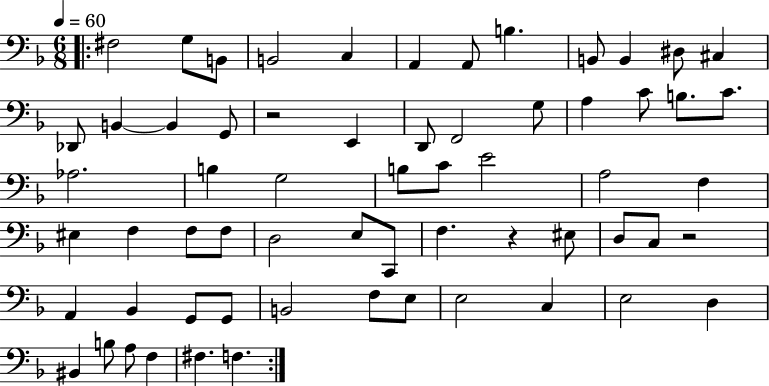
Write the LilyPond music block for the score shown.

{
  \clef bass
  \numericTimeSignature
  \time 6/8
  \key f \major
  \tempo 4 = 60
  \repeat volta 2 { \bar ".|:" fis2 g8 b,8 | b,2 c4 | a,4 a,8 b4. | b,8 b,4 dis8 cis4 | \break des,8 b,4~ b,4 g,8 | r2 e,4 | d,8 f,2 g8 | a4 c'8 b8. c'8. | \break aes2. | b4 g2 | b8 c'8 e'2 | a2 f4 | \break eis4 f4 f8 f8 | d2 e8 c,8 | f4. r4 eis8 | d8 c8 r2 | \break a,4 bes,4 g,8 g,8 | b,2 f8 e8 | e2 c4 | e2 d4 | \break bis,4 b8 a8 f4 | fis4. f4. | }
}